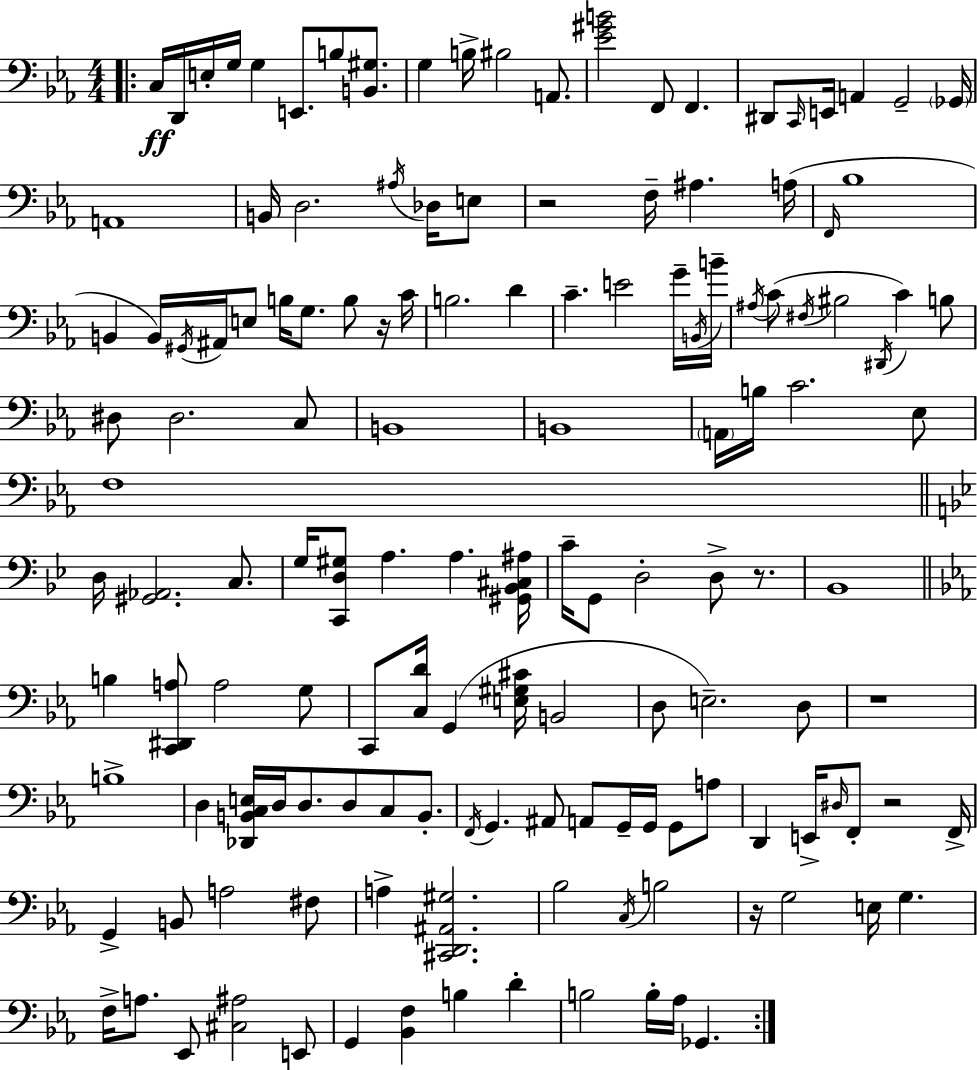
C3/s D2/s E3/s G3/s G3/q E2/e. B3/e [B2,G#3]/e. G3/q B3/s B#3/h A2/e. [Eb4,G#4,B4]/h F2/e F2/q. D#2/e {C2/s} E2/s A2/q G2/h Gb2/s A2/w B2/s D3/h. {A#3/s} Db3/s E3/e R/h F3/s A#3/q. A3/s {F2/s} Bb3/w B2/q B2/s {G#2/s} A#2/s E3/e B3/s G3/e. B3/e R/s C4/s B3/h. D4/q C4/q. E4/h G4/s {B2/s} B4/s {A#3/s} C4/e {F#3/s} B#3/h {D#2/s} C4/q B3/e D#3/e D#3/h. C3/e B2/w B2/w A2/s B3/s C4/h. Eb3/e F3/w D3/s [G#2,Ab2]/h. C3/e. G3/s [C2,D3,G#3]/e A3/q. A3/q. [G#2,Bb2,C#3,A#3]/s C4/s G2/e D3/h D3/e R/e. Bb2/w B3/q [C2,D#2,A3]/e A3/h G3/e C2/e [C3,D4]/s G2/q [E3,G#3,C#4]/s B2/h D3/e E3/h. D3/e R/w B3/w D3/q [Db2,B2,C3,E3]/s D3/s D3/e. D3/e C3/e B2/e. {F2/s} G2/q. A#2/e A2/e G2/s G2/s G2/e A3/e D2/q E2/s {D#3/s} F2/e R/h F2/s G2/q B2/e A3/h F#3/e A3/q [C#2,D2,A#2,G#3]/h. Bb3/h {C3/s} B3/h R/s G3/h E3/s G3/q. F3/s A3/e. Eb2/e [C#3,A#3]/h E2/e G2/q [Bb2,F3]/q B3/q D4/q B3/h B3/s Ab3/s Gb2/q.